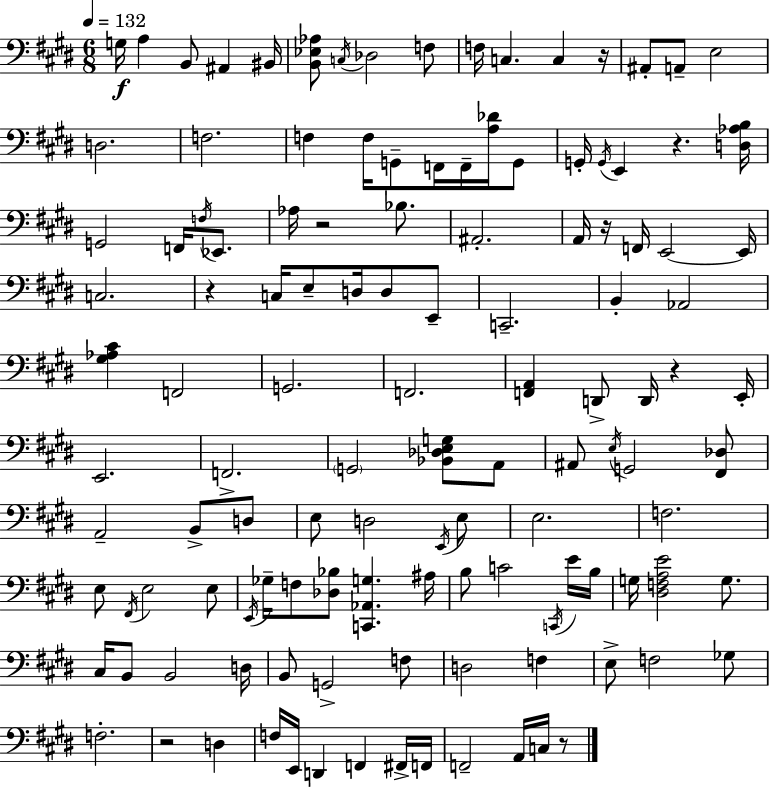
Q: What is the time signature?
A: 6/8